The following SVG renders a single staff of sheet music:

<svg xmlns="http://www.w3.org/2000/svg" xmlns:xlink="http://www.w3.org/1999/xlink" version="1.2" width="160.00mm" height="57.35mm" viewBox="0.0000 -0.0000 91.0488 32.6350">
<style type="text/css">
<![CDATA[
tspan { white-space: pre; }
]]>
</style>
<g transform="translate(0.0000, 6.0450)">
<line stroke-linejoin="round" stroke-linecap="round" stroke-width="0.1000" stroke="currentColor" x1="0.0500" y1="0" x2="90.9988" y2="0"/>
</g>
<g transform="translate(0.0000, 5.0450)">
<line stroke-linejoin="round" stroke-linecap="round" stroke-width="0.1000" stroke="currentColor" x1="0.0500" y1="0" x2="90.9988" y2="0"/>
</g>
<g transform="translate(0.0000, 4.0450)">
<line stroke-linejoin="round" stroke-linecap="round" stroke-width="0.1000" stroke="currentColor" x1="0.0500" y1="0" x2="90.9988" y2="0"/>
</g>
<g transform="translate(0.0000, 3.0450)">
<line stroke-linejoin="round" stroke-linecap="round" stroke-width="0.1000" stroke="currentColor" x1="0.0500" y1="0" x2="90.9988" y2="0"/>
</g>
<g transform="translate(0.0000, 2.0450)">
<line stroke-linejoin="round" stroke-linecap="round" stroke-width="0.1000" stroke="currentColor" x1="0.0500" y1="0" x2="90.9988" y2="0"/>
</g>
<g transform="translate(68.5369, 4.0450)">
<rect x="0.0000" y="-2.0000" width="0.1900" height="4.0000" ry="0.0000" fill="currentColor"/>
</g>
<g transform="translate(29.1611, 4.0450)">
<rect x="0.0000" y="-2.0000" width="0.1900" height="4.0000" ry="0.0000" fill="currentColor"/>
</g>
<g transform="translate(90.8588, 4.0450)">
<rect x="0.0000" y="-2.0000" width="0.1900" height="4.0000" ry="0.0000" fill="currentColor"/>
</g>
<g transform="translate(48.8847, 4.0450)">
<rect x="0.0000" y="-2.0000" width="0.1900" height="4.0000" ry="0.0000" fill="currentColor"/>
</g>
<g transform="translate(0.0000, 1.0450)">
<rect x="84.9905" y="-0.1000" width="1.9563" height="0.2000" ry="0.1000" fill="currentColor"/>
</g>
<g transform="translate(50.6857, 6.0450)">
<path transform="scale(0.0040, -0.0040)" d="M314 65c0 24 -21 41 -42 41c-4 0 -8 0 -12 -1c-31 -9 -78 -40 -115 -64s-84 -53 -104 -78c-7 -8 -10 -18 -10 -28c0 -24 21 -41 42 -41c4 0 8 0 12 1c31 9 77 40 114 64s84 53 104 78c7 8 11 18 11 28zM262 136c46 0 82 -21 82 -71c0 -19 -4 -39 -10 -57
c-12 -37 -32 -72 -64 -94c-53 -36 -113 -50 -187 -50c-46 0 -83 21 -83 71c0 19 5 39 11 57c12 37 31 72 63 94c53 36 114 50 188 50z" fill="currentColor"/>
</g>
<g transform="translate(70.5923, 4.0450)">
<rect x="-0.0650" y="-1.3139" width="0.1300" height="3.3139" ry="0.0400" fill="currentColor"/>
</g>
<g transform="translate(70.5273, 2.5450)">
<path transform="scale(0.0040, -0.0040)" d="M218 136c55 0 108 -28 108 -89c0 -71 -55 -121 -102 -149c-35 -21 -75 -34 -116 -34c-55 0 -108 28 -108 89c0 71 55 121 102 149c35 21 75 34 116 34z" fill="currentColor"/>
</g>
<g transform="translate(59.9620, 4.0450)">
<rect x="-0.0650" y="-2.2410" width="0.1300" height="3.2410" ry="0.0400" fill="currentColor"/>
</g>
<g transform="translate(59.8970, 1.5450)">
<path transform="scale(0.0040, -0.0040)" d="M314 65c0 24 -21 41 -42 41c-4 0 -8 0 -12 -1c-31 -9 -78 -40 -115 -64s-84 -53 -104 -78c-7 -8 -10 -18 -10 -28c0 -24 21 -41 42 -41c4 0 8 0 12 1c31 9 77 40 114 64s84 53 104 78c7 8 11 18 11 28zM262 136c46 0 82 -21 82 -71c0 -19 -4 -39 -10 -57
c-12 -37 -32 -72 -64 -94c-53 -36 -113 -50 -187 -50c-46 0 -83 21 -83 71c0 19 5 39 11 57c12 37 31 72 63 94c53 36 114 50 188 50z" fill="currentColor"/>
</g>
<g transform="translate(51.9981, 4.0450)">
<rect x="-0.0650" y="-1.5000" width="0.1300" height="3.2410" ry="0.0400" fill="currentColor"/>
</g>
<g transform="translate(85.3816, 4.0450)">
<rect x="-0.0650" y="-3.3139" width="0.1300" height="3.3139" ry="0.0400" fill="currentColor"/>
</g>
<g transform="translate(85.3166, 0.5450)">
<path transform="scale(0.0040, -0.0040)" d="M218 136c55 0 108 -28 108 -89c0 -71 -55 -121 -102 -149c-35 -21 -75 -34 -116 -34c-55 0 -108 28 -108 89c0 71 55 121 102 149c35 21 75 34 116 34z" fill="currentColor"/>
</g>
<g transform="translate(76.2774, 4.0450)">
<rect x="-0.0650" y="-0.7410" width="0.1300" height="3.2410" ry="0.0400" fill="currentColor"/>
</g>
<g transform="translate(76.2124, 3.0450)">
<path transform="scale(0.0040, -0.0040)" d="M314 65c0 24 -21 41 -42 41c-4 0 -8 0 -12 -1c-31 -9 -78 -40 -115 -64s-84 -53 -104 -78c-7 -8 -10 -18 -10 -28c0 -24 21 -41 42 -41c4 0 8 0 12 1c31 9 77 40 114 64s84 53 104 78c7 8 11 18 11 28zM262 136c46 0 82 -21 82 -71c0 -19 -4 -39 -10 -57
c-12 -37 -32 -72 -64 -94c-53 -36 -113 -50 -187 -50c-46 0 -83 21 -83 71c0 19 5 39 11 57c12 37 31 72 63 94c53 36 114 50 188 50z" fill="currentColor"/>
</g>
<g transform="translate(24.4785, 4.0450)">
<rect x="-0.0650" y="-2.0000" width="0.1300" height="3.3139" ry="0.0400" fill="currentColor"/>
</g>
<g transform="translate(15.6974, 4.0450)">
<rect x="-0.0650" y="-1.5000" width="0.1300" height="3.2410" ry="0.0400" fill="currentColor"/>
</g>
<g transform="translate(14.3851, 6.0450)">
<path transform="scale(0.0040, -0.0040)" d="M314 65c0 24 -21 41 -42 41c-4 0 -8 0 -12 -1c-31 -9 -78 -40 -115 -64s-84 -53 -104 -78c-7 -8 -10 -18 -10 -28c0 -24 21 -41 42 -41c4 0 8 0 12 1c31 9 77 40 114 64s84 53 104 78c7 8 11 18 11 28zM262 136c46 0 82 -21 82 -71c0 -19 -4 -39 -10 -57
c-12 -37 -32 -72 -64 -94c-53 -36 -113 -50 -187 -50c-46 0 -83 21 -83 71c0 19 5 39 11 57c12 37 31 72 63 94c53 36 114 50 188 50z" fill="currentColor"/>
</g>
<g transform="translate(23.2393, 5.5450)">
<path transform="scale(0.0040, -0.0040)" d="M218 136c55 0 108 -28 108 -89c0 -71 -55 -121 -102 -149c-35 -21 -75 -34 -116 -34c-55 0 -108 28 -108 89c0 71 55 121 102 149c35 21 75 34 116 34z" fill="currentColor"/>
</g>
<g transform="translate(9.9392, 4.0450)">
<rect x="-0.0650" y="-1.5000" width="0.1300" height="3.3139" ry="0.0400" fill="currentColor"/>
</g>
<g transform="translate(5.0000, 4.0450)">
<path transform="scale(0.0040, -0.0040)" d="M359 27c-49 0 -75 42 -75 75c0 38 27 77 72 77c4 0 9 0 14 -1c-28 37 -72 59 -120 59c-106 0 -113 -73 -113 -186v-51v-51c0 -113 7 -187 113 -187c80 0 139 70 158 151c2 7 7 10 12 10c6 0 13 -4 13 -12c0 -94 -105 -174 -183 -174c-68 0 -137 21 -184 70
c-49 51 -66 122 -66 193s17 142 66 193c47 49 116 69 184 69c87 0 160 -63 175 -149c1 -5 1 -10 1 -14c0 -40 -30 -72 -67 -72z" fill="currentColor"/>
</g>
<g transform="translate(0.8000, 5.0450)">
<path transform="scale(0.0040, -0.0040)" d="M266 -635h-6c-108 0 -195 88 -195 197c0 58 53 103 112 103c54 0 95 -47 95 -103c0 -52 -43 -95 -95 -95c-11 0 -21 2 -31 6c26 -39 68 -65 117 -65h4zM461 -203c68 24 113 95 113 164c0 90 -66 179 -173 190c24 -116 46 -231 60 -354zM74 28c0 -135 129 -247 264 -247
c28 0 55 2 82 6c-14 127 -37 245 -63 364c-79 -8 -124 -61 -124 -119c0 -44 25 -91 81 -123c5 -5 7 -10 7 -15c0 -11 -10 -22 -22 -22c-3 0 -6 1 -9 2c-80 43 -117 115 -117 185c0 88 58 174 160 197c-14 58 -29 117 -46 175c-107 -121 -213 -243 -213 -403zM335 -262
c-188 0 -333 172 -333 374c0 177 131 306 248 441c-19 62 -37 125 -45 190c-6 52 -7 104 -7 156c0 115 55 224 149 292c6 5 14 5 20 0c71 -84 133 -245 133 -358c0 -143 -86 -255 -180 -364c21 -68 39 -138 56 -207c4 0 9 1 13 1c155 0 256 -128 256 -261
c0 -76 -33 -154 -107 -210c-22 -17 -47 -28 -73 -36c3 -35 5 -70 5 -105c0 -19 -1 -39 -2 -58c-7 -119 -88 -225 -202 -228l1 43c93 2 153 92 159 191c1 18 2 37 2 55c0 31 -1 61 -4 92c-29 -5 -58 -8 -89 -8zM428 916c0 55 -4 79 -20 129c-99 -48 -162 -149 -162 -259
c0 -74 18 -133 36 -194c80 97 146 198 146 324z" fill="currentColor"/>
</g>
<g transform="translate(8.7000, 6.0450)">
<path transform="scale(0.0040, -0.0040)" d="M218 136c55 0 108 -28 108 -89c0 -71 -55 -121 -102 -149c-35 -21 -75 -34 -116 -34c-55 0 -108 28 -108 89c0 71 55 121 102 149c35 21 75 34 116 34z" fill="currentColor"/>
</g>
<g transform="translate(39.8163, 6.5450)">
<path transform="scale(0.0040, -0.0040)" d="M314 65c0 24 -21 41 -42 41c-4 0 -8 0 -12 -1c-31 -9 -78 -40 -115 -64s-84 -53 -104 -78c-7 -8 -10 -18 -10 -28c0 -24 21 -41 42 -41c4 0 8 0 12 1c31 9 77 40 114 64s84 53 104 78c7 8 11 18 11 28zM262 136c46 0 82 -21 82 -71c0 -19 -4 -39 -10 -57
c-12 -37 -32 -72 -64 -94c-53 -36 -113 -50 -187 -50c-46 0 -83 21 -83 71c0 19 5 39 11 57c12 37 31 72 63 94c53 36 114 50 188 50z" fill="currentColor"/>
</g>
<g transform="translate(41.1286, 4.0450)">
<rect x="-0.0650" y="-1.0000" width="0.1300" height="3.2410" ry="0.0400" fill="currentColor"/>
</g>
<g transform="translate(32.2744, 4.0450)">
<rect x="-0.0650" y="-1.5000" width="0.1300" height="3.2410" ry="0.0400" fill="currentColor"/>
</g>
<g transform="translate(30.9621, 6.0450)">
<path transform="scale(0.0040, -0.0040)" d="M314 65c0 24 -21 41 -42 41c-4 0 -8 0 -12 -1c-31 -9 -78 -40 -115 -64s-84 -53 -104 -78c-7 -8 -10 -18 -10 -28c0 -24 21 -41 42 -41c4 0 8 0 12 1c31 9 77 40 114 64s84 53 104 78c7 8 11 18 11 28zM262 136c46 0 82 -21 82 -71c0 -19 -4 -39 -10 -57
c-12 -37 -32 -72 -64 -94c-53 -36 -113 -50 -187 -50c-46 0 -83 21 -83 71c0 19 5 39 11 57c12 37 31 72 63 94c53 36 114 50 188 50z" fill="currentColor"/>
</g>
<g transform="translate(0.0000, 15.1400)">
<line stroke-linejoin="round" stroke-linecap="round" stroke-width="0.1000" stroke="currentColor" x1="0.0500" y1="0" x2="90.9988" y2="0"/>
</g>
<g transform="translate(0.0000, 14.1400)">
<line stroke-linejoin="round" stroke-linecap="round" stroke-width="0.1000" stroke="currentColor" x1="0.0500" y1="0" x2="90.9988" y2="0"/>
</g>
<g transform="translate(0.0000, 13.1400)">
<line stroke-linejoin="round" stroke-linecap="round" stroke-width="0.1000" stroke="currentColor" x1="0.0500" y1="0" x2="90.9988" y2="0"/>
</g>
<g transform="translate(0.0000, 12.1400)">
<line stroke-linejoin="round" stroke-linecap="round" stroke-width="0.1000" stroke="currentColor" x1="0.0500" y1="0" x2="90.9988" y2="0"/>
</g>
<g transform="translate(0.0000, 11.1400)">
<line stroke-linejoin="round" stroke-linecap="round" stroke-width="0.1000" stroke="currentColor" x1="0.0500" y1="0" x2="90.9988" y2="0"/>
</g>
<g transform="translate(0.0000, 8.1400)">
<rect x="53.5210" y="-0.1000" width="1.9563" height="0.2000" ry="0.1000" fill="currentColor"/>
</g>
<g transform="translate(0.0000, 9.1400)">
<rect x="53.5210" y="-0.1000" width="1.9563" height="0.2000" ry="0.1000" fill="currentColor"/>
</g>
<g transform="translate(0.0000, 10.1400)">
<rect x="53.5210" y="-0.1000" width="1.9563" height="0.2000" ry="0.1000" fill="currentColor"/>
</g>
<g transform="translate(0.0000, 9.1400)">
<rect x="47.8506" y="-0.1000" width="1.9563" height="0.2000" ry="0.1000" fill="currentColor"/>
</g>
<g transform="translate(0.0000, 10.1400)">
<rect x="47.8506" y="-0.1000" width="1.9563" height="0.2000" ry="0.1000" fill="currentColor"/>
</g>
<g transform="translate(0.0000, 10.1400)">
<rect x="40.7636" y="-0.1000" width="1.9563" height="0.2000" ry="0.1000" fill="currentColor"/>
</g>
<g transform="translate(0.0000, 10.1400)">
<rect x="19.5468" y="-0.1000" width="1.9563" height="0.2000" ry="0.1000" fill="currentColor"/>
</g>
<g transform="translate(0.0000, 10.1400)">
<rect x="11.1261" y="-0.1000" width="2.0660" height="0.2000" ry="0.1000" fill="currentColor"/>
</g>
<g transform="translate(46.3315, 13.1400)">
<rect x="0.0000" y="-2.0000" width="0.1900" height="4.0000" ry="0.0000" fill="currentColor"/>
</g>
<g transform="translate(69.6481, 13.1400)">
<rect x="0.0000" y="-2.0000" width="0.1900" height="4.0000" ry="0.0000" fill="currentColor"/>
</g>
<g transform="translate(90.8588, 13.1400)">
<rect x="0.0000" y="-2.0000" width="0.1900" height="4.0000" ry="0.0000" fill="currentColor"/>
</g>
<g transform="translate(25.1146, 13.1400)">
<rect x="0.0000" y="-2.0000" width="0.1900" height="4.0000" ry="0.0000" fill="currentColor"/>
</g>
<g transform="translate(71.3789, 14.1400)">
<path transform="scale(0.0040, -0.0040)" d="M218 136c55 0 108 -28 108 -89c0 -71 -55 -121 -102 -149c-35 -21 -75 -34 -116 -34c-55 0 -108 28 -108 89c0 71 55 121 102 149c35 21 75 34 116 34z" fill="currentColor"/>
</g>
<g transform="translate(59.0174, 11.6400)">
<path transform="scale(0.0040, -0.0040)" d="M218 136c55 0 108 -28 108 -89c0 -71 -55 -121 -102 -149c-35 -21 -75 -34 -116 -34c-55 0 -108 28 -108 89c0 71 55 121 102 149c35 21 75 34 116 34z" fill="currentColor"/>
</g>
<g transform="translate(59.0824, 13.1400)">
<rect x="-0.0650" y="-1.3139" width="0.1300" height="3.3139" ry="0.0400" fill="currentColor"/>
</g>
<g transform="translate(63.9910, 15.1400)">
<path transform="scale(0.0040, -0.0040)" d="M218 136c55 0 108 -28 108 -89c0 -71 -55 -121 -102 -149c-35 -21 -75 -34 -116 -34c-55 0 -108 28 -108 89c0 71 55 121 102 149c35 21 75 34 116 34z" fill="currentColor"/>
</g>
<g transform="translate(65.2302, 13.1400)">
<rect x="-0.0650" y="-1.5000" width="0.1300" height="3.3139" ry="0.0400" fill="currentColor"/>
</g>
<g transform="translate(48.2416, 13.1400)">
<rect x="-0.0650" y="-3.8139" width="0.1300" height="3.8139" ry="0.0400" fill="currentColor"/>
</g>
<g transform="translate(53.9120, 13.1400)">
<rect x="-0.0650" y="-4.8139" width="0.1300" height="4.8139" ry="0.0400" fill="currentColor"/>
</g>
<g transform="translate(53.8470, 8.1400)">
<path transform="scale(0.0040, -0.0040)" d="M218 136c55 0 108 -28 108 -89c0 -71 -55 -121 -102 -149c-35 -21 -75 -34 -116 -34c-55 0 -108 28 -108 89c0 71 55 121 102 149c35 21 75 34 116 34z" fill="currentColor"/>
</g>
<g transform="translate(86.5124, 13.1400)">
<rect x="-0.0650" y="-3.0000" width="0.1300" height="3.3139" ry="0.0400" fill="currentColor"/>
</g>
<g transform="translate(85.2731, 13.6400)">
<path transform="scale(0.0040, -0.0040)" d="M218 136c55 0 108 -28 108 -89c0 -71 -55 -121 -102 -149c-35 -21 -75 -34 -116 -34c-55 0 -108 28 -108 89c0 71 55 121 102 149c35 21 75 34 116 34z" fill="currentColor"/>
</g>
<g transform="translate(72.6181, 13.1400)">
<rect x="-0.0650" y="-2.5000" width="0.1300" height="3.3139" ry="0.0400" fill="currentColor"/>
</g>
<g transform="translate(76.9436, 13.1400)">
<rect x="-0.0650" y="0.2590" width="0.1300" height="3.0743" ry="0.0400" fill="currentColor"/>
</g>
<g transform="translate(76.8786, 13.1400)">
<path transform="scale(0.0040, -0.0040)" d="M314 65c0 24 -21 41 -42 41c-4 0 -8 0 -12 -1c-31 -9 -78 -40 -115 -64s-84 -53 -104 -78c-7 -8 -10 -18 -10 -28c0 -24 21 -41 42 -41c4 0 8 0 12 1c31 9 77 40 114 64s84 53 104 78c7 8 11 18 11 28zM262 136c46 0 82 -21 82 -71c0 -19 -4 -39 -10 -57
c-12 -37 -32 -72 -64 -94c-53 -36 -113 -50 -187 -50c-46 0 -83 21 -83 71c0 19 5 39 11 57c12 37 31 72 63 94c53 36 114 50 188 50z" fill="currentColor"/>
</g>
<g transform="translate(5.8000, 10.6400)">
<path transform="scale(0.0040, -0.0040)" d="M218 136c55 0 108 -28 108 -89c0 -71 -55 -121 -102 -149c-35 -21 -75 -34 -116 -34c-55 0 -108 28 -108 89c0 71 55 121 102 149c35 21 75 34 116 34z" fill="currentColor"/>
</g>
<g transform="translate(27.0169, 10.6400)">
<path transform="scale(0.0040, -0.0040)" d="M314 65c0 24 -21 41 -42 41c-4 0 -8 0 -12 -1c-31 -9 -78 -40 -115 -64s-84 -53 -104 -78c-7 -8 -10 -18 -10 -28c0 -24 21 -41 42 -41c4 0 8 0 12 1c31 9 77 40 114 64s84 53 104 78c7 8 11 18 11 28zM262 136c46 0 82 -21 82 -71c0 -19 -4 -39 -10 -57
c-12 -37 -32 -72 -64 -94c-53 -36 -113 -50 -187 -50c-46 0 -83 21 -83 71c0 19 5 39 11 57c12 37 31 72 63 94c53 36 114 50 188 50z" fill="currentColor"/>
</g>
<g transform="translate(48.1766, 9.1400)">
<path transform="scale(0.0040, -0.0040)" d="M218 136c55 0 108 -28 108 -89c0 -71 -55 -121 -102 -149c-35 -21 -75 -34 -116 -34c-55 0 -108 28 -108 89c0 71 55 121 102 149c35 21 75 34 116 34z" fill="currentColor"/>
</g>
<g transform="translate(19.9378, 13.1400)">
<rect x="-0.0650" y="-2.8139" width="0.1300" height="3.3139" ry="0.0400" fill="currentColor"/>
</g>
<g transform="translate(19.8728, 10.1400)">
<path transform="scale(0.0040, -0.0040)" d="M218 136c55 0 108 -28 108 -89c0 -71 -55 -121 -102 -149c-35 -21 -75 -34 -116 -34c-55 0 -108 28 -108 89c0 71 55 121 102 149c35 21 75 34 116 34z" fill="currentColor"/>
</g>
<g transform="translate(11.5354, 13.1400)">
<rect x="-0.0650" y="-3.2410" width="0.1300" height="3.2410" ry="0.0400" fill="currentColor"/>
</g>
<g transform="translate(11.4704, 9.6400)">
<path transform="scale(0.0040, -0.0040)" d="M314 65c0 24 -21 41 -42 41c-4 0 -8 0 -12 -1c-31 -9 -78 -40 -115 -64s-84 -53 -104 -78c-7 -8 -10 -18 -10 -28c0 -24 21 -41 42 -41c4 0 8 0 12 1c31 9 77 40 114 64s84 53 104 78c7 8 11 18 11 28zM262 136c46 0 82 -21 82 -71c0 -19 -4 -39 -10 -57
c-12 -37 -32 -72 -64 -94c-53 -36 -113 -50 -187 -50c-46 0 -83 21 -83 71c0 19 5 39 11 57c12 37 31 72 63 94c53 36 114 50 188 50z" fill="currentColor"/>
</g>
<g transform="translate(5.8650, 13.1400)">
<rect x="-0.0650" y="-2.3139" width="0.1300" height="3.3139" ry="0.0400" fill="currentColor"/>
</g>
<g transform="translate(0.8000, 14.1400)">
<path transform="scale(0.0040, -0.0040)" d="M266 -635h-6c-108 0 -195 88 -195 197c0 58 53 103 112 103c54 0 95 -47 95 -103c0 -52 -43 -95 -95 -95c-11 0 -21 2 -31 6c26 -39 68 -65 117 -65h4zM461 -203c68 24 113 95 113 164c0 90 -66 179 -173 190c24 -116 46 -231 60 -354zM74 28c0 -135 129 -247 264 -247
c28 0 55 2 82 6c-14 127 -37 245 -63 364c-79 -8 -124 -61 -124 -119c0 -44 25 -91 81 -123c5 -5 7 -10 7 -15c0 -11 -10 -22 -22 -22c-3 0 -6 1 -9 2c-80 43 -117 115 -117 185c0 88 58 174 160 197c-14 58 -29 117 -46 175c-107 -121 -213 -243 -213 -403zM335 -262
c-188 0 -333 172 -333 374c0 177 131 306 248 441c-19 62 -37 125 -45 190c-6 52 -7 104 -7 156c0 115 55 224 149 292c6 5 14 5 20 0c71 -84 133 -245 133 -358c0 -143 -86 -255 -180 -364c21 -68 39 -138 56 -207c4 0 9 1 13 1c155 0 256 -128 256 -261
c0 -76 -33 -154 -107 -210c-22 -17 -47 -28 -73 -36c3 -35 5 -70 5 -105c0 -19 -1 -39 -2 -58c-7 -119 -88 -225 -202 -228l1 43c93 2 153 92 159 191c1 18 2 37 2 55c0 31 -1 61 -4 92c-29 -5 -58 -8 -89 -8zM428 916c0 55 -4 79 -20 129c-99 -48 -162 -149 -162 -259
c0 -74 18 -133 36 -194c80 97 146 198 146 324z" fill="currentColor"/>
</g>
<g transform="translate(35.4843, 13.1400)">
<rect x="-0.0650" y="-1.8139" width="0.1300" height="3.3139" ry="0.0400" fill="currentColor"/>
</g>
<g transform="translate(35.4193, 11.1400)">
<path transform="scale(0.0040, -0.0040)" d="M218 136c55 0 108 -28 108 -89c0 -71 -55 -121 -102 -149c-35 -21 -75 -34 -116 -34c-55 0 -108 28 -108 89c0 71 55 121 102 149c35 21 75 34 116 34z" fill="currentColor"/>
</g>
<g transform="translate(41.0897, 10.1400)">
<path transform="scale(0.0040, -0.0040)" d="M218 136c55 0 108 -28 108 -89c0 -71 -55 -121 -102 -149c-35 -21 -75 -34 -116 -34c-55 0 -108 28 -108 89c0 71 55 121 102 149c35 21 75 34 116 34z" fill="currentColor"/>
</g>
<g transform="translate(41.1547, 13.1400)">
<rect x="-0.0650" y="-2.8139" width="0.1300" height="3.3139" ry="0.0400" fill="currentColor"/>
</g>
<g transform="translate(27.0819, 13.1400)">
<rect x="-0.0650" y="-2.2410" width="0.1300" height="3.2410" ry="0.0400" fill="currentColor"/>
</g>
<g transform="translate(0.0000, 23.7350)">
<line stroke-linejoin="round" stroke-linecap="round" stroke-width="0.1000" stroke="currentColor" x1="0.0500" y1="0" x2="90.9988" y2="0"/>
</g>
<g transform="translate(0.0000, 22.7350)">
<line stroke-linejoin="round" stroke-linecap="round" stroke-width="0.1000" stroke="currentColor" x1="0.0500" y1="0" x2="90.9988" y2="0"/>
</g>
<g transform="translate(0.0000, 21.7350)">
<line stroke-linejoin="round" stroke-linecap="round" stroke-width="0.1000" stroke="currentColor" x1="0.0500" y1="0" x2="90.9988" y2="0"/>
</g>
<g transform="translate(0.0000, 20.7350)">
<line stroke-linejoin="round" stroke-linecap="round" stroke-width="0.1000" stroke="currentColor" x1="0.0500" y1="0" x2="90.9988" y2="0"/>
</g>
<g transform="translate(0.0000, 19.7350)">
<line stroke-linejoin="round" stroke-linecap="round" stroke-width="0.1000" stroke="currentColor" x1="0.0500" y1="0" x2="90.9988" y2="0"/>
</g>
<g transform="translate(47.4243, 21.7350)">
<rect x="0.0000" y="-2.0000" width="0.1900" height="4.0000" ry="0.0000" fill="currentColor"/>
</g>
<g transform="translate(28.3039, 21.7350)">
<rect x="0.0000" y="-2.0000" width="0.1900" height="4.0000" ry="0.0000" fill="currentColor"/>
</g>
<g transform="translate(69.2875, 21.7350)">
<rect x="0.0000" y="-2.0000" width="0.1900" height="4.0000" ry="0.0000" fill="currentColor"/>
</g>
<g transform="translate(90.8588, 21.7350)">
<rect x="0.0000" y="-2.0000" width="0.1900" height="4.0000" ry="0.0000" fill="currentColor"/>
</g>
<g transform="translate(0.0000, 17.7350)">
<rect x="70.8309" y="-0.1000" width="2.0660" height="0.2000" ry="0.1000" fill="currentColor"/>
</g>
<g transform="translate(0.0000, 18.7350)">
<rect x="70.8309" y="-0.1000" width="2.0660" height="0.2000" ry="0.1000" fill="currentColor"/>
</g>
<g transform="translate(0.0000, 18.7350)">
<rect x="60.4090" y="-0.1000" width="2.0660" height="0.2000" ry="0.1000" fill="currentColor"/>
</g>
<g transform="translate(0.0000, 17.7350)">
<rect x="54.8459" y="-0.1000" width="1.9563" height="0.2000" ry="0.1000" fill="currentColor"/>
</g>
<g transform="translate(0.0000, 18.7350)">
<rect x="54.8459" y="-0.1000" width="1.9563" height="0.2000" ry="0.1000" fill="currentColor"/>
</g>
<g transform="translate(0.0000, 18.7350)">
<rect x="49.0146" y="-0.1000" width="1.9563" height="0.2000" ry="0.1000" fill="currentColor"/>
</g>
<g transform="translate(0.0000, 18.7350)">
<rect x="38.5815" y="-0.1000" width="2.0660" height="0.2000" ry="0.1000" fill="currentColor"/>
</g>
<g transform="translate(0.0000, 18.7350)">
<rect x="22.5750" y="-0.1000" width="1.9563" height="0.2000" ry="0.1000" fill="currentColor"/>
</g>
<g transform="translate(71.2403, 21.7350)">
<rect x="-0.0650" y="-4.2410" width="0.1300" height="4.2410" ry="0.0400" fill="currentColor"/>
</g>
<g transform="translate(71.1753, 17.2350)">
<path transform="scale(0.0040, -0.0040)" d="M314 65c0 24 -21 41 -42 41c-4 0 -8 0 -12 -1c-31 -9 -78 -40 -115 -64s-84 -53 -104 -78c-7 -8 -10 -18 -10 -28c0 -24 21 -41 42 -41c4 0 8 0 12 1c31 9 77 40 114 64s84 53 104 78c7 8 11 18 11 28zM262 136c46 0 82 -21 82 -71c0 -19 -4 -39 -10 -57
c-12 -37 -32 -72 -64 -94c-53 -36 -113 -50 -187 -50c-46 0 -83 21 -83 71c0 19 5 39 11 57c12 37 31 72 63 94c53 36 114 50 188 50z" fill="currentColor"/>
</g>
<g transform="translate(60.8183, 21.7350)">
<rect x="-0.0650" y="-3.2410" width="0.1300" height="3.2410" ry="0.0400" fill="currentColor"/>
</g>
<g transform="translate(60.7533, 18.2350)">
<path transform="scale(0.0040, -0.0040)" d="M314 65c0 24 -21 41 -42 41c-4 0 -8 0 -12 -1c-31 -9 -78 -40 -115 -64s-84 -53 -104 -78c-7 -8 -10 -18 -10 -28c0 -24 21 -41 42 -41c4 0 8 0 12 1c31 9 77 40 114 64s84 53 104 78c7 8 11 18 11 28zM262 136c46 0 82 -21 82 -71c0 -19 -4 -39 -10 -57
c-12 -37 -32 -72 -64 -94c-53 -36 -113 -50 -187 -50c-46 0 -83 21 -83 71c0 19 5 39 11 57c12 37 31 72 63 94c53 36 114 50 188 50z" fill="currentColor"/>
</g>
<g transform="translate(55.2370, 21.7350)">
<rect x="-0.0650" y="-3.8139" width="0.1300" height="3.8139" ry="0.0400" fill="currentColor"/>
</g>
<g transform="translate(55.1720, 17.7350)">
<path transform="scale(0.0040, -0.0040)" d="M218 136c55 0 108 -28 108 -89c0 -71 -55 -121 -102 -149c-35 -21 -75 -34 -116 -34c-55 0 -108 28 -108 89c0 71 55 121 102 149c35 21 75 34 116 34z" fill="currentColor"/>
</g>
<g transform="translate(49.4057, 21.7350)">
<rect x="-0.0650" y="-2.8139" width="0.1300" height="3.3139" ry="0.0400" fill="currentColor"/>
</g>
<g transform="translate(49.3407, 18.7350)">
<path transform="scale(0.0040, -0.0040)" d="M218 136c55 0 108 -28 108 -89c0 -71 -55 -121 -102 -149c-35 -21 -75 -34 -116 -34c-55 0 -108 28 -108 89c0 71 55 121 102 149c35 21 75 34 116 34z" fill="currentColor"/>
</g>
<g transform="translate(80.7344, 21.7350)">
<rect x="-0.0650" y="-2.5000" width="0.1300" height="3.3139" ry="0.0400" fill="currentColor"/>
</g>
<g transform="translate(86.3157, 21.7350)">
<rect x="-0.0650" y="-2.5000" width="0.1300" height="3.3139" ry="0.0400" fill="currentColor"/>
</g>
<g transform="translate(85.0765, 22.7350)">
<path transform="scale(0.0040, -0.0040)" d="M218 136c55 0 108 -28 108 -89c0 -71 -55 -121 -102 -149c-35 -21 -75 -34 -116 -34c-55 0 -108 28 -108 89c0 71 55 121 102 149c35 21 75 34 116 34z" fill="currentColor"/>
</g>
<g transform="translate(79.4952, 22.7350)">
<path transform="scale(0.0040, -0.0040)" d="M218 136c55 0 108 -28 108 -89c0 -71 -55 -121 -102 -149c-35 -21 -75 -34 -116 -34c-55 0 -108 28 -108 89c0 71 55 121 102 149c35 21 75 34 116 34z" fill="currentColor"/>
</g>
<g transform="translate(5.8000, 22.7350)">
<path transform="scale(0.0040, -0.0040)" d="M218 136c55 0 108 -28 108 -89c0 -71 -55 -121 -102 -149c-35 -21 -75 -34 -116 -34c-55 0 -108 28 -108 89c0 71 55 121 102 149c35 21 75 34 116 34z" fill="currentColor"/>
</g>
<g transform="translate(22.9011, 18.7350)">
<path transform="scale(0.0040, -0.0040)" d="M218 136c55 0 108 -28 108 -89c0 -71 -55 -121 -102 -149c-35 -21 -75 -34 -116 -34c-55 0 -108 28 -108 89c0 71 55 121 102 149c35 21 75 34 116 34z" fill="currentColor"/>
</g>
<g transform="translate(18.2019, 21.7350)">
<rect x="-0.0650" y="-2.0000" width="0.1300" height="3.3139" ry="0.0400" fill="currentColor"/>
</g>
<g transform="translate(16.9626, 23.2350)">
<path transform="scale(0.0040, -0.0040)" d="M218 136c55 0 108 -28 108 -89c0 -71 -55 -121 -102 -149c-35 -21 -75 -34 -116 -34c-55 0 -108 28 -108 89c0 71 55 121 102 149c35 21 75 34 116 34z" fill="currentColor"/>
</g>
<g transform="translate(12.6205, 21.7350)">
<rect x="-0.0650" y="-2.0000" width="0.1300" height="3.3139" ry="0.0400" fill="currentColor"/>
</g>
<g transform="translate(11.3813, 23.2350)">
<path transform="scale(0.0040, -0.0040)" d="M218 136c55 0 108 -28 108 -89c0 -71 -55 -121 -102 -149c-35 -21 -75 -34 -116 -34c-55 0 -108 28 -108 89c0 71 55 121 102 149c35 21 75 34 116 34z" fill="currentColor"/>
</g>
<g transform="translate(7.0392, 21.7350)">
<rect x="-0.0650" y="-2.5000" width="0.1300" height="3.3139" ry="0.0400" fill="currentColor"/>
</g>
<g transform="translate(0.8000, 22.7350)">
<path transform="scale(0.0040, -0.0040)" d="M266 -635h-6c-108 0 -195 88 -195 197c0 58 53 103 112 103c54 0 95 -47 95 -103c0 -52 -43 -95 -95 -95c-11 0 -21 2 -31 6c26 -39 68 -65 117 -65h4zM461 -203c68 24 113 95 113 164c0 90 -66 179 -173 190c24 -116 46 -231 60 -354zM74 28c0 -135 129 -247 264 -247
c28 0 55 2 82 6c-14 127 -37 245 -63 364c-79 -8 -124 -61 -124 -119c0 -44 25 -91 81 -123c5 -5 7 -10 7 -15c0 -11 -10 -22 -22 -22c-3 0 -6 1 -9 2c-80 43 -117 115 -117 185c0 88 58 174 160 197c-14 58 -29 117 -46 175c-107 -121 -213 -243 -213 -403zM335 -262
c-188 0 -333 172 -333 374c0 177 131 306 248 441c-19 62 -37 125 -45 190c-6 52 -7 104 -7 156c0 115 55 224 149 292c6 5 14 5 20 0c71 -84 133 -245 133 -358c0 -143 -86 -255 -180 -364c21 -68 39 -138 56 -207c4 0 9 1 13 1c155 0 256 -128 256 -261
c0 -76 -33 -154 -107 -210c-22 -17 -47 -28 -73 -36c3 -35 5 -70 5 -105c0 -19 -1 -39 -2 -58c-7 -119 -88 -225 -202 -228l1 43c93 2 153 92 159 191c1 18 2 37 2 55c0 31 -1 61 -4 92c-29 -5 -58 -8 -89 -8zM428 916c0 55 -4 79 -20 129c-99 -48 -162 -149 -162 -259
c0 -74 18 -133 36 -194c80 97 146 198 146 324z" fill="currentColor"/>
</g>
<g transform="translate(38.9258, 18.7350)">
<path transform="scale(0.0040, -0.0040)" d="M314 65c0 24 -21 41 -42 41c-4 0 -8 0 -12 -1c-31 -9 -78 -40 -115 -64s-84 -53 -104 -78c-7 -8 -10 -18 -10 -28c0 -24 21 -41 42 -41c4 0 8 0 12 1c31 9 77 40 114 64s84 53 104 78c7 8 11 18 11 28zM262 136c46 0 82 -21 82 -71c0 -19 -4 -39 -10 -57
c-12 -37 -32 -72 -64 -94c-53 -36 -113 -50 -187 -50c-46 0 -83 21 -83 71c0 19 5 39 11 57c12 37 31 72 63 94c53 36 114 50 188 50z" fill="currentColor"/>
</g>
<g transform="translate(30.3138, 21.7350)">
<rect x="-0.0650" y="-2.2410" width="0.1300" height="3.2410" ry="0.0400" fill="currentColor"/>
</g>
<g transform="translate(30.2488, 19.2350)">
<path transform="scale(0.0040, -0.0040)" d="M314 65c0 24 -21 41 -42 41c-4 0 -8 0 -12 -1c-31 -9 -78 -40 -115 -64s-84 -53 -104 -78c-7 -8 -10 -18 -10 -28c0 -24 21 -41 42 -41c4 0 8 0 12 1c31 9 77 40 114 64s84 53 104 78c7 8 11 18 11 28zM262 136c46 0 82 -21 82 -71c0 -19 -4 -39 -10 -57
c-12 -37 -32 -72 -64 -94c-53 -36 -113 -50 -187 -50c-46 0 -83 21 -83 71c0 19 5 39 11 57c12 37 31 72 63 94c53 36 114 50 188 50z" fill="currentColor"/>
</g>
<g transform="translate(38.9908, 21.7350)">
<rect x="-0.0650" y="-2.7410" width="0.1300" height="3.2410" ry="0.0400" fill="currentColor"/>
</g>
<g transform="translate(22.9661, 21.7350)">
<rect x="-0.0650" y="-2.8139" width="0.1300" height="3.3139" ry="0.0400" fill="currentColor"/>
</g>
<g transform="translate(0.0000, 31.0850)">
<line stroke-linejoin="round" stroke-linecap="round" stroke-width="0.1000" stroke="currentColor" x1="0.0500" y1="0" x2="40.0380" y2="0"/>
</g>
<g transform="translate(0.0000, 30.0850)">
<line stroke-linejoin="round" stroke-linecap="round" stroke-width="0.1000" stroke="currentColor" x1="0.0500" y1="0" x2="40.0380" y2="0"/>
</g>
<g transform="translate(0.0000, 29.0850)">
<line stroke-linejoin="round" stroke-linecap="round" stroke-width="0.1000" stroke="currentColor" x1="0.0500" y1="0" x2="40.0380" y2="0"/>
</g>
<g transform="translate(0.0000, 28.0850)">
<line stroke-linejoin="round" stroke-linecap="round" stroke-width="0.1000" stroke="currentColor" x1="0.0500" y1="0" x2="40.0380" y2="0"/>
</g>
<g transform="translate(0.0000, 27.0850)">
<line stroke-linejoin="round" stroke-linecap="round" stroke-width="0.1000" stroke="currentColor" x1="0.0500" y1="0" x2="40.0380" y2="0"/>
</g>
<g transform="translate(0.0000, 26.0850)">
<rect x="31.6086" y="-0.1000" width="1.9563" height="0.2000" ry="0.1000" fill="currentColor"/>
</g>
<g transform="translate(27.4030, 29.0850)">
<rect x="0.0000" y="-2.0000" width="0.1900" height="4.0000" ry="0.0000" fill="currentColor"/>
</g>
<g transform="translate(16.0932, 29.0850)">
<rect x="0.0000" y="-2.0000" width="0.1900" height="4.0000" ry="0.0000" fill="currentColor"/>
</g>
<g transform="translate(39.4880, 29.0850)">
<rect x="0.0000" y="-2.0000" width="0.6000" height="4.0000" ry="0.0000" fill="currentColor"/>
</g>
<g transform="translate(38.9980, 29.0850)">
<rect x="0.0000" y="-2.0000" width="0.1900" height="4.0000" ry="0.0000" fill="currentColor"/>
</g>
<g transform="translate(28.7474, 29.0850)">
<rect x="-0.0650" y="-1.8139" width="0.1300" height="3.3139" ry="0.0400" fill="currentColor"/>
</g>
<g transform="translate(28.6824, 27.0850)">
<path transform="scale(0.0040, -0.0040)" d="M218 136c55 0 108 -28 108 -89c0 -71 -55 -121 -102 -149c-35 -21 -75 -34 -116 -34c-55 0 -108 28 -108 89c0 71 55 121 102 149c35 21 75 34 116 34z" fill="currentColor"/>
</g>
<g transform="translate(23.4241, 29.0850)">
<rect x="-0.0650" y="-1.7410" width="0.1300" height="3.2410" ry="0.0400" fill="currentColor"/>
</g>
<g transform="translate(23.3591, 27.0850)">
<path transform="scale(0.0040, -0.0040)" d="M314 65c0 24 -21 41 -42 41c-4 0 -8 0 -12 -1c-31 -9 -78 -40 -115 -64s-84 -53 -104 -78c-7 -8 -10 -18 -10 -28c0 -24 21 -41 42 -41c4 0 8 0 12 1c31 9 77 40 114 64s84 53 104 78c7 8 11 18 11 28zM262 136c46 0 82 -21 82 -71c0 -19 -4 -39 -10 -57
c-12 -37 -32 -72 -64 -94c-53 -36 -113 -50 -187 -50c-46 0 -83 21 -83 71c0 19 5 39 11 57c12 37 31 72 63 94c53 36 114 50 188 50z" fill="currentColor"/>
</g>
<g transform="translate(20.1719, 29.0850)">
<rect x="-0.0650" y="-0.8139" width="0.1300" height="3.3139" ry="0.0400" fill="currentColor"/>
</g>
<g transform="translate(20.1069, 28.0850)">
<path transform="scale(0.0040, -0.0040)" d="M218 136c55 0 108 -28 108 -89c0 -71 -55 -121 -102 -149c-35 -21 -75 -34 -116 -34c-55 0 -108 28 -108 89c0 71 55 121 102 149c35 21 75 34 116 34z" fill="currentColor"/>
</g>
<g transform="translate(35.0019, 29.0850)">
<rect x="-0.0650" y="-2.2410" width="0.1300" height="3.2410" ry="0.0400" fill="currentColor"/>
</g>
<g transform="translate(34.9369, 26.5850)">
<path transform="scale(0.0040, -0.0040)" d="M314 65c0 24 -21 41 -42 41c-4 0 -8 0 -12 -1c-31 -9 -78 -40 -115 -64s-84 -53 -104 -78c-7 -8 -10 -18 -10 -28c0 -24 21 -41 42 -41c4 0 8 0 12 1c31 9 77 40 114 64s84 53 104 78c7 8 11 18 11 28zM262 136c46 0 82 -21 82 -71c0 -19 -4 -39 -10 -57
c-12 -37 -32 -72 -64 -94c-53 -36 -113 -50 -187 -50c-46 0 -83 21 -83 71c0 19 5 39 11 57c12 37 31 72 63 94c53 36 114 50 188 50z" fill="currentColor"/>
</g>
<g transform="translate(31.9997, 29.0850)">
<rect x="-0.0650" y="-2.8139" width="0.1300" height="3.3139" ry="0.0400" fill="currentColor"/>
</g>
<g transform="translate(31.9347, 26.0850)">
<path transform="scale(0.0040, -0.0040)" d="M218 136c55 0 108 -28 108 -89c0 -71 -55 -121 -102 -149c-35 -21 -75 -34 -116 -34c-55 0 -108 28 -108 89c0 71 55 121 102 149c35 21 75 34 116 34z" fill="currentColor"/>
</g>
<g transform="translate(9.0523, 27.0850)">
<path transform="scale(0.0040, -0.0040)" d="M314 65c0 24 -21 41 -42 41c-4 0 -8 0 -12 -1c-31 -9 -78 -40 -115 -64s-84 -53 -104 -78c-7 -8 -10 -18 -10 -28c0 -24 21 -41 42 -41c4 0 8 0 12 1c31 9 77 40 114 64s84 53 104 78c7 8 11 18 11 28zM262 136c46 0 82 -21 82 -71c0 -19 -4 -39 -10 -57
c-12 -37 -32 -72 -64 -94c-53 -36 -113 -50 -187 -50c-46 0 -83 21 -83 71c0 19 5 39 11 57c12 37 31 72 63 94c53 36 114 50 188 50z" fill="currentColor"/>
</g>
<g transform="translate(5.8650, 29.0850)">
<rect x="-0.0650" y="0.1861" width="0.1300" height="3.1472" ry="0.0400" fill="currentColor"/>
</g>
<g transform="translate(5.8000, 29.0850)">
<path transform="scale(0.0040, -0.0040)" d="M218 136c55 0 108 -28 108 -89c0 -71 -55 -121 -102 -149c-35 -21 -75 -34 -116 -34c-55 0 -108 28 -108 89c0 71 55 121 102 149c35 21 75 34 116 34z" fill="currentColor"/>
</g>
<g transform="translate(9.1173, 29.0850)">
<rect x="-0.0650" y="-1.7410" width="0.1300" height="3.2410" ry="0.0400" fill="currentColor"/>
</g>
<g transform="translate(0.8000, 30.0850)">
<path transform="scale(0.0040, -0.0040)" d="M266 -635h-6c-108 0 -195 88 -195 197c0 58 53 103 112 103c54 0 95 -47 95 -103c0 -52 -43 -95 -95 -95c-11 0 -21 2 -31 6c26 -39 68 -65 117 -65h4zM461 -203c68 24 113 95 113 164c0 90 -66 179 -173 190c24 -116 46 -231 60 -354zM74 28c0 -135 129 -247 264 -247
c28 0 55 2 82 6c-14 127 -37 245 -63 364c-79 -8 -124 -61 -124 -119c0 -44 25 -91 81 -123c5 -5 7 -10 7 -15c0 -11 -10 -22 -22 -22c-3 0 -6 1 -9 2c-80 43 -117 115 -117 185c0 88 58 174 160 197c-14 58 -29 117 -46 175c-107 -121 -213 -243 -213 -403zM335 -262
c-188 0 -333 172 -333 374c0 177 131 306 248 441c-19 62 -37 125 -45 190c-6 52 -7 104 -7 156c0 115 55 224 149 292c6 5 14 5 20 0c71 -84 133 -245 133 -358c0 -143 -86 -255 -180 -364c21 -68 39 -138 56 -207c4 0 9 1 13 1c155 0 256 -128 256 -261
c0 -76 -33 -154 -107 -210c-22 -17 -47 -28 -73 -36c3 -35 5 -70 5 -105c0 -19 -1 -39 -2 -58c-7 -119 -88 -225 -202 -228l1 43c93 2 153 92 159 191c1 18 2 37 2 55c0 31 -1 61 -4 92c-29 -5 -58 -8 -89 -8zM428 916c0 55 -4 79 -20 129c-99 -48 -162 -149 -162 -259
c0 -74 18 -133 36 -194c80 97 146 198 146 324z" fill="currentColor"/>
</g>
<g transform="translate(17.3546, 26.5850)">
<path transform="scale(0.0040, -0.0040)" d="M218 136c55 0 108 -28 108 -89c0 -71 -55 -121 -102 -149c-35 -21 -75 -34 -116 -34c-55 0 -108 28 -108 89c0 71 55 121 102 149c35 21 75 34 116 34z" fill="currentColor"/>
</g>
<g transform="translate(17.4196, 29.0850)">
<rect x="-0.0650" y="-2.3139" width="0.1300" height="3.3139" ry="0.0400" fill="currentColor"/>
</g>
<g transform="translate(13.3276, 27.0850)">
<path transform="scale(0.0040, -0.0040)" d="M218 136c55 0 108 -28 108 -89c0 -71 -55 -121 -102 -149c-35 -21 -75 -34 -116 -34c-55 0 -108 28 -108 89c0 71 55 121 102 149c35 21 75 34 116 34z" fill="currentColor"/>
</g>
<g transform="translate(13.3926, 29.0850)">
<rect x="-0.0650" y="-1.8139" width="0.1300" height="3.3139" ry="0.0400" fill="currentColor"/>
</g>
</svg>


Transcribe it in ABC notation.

X:1
T:
M:C
L:1/8
K:C
E2 E4 F2 | E4 D4 | E4 g4 | e2 d4 b2 |
g2 b4 a2 | g4 f2 a2 | c'2 e'2 e2 E2 | G2 B4 A2 |
G2 F2 F2 a2 | g4 a4 | a2 c'2 b4 | d'4 G2 G2 |
B2 f4 f2 | g2 d2 f4 | f2 a2 g4 |]